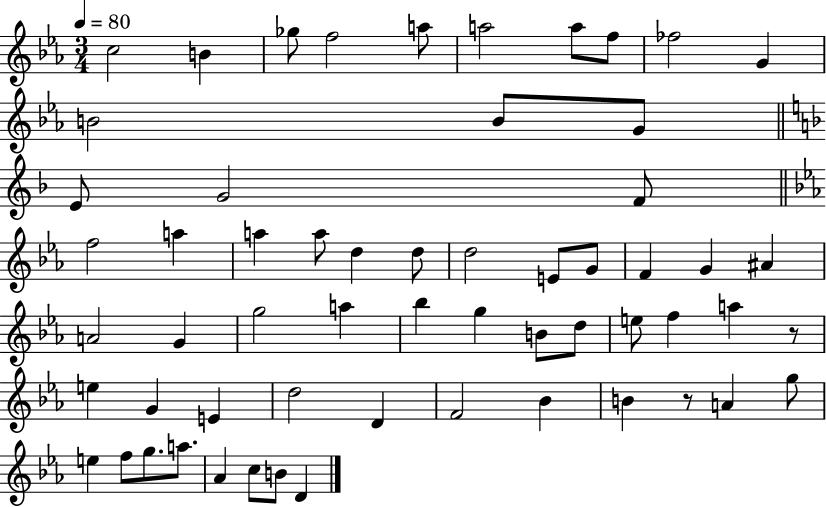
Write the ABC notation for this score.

X:1
T:
M:3/4
L:1/8
Q:1/4=80
K:Eb
c4 =B2 | _g f4 =a | =a4 =a f | _f4 G2 |
=B4 =B G ||
K:F
E G4 F ||
K:Cm
f4 =a2 | =a2 =a d2 d | d4 =E G | F2 G2 ^A2 |
=A4 G2 | g4 =a2 | b2 g2 =B d | =e f2 =a2 z |
=e2 G2 =E2 | d4 D2 | F4 B2 | =B2 z =A2 g |
=e2 f g3/2 =a3/2 | A2 c =B D2 |]